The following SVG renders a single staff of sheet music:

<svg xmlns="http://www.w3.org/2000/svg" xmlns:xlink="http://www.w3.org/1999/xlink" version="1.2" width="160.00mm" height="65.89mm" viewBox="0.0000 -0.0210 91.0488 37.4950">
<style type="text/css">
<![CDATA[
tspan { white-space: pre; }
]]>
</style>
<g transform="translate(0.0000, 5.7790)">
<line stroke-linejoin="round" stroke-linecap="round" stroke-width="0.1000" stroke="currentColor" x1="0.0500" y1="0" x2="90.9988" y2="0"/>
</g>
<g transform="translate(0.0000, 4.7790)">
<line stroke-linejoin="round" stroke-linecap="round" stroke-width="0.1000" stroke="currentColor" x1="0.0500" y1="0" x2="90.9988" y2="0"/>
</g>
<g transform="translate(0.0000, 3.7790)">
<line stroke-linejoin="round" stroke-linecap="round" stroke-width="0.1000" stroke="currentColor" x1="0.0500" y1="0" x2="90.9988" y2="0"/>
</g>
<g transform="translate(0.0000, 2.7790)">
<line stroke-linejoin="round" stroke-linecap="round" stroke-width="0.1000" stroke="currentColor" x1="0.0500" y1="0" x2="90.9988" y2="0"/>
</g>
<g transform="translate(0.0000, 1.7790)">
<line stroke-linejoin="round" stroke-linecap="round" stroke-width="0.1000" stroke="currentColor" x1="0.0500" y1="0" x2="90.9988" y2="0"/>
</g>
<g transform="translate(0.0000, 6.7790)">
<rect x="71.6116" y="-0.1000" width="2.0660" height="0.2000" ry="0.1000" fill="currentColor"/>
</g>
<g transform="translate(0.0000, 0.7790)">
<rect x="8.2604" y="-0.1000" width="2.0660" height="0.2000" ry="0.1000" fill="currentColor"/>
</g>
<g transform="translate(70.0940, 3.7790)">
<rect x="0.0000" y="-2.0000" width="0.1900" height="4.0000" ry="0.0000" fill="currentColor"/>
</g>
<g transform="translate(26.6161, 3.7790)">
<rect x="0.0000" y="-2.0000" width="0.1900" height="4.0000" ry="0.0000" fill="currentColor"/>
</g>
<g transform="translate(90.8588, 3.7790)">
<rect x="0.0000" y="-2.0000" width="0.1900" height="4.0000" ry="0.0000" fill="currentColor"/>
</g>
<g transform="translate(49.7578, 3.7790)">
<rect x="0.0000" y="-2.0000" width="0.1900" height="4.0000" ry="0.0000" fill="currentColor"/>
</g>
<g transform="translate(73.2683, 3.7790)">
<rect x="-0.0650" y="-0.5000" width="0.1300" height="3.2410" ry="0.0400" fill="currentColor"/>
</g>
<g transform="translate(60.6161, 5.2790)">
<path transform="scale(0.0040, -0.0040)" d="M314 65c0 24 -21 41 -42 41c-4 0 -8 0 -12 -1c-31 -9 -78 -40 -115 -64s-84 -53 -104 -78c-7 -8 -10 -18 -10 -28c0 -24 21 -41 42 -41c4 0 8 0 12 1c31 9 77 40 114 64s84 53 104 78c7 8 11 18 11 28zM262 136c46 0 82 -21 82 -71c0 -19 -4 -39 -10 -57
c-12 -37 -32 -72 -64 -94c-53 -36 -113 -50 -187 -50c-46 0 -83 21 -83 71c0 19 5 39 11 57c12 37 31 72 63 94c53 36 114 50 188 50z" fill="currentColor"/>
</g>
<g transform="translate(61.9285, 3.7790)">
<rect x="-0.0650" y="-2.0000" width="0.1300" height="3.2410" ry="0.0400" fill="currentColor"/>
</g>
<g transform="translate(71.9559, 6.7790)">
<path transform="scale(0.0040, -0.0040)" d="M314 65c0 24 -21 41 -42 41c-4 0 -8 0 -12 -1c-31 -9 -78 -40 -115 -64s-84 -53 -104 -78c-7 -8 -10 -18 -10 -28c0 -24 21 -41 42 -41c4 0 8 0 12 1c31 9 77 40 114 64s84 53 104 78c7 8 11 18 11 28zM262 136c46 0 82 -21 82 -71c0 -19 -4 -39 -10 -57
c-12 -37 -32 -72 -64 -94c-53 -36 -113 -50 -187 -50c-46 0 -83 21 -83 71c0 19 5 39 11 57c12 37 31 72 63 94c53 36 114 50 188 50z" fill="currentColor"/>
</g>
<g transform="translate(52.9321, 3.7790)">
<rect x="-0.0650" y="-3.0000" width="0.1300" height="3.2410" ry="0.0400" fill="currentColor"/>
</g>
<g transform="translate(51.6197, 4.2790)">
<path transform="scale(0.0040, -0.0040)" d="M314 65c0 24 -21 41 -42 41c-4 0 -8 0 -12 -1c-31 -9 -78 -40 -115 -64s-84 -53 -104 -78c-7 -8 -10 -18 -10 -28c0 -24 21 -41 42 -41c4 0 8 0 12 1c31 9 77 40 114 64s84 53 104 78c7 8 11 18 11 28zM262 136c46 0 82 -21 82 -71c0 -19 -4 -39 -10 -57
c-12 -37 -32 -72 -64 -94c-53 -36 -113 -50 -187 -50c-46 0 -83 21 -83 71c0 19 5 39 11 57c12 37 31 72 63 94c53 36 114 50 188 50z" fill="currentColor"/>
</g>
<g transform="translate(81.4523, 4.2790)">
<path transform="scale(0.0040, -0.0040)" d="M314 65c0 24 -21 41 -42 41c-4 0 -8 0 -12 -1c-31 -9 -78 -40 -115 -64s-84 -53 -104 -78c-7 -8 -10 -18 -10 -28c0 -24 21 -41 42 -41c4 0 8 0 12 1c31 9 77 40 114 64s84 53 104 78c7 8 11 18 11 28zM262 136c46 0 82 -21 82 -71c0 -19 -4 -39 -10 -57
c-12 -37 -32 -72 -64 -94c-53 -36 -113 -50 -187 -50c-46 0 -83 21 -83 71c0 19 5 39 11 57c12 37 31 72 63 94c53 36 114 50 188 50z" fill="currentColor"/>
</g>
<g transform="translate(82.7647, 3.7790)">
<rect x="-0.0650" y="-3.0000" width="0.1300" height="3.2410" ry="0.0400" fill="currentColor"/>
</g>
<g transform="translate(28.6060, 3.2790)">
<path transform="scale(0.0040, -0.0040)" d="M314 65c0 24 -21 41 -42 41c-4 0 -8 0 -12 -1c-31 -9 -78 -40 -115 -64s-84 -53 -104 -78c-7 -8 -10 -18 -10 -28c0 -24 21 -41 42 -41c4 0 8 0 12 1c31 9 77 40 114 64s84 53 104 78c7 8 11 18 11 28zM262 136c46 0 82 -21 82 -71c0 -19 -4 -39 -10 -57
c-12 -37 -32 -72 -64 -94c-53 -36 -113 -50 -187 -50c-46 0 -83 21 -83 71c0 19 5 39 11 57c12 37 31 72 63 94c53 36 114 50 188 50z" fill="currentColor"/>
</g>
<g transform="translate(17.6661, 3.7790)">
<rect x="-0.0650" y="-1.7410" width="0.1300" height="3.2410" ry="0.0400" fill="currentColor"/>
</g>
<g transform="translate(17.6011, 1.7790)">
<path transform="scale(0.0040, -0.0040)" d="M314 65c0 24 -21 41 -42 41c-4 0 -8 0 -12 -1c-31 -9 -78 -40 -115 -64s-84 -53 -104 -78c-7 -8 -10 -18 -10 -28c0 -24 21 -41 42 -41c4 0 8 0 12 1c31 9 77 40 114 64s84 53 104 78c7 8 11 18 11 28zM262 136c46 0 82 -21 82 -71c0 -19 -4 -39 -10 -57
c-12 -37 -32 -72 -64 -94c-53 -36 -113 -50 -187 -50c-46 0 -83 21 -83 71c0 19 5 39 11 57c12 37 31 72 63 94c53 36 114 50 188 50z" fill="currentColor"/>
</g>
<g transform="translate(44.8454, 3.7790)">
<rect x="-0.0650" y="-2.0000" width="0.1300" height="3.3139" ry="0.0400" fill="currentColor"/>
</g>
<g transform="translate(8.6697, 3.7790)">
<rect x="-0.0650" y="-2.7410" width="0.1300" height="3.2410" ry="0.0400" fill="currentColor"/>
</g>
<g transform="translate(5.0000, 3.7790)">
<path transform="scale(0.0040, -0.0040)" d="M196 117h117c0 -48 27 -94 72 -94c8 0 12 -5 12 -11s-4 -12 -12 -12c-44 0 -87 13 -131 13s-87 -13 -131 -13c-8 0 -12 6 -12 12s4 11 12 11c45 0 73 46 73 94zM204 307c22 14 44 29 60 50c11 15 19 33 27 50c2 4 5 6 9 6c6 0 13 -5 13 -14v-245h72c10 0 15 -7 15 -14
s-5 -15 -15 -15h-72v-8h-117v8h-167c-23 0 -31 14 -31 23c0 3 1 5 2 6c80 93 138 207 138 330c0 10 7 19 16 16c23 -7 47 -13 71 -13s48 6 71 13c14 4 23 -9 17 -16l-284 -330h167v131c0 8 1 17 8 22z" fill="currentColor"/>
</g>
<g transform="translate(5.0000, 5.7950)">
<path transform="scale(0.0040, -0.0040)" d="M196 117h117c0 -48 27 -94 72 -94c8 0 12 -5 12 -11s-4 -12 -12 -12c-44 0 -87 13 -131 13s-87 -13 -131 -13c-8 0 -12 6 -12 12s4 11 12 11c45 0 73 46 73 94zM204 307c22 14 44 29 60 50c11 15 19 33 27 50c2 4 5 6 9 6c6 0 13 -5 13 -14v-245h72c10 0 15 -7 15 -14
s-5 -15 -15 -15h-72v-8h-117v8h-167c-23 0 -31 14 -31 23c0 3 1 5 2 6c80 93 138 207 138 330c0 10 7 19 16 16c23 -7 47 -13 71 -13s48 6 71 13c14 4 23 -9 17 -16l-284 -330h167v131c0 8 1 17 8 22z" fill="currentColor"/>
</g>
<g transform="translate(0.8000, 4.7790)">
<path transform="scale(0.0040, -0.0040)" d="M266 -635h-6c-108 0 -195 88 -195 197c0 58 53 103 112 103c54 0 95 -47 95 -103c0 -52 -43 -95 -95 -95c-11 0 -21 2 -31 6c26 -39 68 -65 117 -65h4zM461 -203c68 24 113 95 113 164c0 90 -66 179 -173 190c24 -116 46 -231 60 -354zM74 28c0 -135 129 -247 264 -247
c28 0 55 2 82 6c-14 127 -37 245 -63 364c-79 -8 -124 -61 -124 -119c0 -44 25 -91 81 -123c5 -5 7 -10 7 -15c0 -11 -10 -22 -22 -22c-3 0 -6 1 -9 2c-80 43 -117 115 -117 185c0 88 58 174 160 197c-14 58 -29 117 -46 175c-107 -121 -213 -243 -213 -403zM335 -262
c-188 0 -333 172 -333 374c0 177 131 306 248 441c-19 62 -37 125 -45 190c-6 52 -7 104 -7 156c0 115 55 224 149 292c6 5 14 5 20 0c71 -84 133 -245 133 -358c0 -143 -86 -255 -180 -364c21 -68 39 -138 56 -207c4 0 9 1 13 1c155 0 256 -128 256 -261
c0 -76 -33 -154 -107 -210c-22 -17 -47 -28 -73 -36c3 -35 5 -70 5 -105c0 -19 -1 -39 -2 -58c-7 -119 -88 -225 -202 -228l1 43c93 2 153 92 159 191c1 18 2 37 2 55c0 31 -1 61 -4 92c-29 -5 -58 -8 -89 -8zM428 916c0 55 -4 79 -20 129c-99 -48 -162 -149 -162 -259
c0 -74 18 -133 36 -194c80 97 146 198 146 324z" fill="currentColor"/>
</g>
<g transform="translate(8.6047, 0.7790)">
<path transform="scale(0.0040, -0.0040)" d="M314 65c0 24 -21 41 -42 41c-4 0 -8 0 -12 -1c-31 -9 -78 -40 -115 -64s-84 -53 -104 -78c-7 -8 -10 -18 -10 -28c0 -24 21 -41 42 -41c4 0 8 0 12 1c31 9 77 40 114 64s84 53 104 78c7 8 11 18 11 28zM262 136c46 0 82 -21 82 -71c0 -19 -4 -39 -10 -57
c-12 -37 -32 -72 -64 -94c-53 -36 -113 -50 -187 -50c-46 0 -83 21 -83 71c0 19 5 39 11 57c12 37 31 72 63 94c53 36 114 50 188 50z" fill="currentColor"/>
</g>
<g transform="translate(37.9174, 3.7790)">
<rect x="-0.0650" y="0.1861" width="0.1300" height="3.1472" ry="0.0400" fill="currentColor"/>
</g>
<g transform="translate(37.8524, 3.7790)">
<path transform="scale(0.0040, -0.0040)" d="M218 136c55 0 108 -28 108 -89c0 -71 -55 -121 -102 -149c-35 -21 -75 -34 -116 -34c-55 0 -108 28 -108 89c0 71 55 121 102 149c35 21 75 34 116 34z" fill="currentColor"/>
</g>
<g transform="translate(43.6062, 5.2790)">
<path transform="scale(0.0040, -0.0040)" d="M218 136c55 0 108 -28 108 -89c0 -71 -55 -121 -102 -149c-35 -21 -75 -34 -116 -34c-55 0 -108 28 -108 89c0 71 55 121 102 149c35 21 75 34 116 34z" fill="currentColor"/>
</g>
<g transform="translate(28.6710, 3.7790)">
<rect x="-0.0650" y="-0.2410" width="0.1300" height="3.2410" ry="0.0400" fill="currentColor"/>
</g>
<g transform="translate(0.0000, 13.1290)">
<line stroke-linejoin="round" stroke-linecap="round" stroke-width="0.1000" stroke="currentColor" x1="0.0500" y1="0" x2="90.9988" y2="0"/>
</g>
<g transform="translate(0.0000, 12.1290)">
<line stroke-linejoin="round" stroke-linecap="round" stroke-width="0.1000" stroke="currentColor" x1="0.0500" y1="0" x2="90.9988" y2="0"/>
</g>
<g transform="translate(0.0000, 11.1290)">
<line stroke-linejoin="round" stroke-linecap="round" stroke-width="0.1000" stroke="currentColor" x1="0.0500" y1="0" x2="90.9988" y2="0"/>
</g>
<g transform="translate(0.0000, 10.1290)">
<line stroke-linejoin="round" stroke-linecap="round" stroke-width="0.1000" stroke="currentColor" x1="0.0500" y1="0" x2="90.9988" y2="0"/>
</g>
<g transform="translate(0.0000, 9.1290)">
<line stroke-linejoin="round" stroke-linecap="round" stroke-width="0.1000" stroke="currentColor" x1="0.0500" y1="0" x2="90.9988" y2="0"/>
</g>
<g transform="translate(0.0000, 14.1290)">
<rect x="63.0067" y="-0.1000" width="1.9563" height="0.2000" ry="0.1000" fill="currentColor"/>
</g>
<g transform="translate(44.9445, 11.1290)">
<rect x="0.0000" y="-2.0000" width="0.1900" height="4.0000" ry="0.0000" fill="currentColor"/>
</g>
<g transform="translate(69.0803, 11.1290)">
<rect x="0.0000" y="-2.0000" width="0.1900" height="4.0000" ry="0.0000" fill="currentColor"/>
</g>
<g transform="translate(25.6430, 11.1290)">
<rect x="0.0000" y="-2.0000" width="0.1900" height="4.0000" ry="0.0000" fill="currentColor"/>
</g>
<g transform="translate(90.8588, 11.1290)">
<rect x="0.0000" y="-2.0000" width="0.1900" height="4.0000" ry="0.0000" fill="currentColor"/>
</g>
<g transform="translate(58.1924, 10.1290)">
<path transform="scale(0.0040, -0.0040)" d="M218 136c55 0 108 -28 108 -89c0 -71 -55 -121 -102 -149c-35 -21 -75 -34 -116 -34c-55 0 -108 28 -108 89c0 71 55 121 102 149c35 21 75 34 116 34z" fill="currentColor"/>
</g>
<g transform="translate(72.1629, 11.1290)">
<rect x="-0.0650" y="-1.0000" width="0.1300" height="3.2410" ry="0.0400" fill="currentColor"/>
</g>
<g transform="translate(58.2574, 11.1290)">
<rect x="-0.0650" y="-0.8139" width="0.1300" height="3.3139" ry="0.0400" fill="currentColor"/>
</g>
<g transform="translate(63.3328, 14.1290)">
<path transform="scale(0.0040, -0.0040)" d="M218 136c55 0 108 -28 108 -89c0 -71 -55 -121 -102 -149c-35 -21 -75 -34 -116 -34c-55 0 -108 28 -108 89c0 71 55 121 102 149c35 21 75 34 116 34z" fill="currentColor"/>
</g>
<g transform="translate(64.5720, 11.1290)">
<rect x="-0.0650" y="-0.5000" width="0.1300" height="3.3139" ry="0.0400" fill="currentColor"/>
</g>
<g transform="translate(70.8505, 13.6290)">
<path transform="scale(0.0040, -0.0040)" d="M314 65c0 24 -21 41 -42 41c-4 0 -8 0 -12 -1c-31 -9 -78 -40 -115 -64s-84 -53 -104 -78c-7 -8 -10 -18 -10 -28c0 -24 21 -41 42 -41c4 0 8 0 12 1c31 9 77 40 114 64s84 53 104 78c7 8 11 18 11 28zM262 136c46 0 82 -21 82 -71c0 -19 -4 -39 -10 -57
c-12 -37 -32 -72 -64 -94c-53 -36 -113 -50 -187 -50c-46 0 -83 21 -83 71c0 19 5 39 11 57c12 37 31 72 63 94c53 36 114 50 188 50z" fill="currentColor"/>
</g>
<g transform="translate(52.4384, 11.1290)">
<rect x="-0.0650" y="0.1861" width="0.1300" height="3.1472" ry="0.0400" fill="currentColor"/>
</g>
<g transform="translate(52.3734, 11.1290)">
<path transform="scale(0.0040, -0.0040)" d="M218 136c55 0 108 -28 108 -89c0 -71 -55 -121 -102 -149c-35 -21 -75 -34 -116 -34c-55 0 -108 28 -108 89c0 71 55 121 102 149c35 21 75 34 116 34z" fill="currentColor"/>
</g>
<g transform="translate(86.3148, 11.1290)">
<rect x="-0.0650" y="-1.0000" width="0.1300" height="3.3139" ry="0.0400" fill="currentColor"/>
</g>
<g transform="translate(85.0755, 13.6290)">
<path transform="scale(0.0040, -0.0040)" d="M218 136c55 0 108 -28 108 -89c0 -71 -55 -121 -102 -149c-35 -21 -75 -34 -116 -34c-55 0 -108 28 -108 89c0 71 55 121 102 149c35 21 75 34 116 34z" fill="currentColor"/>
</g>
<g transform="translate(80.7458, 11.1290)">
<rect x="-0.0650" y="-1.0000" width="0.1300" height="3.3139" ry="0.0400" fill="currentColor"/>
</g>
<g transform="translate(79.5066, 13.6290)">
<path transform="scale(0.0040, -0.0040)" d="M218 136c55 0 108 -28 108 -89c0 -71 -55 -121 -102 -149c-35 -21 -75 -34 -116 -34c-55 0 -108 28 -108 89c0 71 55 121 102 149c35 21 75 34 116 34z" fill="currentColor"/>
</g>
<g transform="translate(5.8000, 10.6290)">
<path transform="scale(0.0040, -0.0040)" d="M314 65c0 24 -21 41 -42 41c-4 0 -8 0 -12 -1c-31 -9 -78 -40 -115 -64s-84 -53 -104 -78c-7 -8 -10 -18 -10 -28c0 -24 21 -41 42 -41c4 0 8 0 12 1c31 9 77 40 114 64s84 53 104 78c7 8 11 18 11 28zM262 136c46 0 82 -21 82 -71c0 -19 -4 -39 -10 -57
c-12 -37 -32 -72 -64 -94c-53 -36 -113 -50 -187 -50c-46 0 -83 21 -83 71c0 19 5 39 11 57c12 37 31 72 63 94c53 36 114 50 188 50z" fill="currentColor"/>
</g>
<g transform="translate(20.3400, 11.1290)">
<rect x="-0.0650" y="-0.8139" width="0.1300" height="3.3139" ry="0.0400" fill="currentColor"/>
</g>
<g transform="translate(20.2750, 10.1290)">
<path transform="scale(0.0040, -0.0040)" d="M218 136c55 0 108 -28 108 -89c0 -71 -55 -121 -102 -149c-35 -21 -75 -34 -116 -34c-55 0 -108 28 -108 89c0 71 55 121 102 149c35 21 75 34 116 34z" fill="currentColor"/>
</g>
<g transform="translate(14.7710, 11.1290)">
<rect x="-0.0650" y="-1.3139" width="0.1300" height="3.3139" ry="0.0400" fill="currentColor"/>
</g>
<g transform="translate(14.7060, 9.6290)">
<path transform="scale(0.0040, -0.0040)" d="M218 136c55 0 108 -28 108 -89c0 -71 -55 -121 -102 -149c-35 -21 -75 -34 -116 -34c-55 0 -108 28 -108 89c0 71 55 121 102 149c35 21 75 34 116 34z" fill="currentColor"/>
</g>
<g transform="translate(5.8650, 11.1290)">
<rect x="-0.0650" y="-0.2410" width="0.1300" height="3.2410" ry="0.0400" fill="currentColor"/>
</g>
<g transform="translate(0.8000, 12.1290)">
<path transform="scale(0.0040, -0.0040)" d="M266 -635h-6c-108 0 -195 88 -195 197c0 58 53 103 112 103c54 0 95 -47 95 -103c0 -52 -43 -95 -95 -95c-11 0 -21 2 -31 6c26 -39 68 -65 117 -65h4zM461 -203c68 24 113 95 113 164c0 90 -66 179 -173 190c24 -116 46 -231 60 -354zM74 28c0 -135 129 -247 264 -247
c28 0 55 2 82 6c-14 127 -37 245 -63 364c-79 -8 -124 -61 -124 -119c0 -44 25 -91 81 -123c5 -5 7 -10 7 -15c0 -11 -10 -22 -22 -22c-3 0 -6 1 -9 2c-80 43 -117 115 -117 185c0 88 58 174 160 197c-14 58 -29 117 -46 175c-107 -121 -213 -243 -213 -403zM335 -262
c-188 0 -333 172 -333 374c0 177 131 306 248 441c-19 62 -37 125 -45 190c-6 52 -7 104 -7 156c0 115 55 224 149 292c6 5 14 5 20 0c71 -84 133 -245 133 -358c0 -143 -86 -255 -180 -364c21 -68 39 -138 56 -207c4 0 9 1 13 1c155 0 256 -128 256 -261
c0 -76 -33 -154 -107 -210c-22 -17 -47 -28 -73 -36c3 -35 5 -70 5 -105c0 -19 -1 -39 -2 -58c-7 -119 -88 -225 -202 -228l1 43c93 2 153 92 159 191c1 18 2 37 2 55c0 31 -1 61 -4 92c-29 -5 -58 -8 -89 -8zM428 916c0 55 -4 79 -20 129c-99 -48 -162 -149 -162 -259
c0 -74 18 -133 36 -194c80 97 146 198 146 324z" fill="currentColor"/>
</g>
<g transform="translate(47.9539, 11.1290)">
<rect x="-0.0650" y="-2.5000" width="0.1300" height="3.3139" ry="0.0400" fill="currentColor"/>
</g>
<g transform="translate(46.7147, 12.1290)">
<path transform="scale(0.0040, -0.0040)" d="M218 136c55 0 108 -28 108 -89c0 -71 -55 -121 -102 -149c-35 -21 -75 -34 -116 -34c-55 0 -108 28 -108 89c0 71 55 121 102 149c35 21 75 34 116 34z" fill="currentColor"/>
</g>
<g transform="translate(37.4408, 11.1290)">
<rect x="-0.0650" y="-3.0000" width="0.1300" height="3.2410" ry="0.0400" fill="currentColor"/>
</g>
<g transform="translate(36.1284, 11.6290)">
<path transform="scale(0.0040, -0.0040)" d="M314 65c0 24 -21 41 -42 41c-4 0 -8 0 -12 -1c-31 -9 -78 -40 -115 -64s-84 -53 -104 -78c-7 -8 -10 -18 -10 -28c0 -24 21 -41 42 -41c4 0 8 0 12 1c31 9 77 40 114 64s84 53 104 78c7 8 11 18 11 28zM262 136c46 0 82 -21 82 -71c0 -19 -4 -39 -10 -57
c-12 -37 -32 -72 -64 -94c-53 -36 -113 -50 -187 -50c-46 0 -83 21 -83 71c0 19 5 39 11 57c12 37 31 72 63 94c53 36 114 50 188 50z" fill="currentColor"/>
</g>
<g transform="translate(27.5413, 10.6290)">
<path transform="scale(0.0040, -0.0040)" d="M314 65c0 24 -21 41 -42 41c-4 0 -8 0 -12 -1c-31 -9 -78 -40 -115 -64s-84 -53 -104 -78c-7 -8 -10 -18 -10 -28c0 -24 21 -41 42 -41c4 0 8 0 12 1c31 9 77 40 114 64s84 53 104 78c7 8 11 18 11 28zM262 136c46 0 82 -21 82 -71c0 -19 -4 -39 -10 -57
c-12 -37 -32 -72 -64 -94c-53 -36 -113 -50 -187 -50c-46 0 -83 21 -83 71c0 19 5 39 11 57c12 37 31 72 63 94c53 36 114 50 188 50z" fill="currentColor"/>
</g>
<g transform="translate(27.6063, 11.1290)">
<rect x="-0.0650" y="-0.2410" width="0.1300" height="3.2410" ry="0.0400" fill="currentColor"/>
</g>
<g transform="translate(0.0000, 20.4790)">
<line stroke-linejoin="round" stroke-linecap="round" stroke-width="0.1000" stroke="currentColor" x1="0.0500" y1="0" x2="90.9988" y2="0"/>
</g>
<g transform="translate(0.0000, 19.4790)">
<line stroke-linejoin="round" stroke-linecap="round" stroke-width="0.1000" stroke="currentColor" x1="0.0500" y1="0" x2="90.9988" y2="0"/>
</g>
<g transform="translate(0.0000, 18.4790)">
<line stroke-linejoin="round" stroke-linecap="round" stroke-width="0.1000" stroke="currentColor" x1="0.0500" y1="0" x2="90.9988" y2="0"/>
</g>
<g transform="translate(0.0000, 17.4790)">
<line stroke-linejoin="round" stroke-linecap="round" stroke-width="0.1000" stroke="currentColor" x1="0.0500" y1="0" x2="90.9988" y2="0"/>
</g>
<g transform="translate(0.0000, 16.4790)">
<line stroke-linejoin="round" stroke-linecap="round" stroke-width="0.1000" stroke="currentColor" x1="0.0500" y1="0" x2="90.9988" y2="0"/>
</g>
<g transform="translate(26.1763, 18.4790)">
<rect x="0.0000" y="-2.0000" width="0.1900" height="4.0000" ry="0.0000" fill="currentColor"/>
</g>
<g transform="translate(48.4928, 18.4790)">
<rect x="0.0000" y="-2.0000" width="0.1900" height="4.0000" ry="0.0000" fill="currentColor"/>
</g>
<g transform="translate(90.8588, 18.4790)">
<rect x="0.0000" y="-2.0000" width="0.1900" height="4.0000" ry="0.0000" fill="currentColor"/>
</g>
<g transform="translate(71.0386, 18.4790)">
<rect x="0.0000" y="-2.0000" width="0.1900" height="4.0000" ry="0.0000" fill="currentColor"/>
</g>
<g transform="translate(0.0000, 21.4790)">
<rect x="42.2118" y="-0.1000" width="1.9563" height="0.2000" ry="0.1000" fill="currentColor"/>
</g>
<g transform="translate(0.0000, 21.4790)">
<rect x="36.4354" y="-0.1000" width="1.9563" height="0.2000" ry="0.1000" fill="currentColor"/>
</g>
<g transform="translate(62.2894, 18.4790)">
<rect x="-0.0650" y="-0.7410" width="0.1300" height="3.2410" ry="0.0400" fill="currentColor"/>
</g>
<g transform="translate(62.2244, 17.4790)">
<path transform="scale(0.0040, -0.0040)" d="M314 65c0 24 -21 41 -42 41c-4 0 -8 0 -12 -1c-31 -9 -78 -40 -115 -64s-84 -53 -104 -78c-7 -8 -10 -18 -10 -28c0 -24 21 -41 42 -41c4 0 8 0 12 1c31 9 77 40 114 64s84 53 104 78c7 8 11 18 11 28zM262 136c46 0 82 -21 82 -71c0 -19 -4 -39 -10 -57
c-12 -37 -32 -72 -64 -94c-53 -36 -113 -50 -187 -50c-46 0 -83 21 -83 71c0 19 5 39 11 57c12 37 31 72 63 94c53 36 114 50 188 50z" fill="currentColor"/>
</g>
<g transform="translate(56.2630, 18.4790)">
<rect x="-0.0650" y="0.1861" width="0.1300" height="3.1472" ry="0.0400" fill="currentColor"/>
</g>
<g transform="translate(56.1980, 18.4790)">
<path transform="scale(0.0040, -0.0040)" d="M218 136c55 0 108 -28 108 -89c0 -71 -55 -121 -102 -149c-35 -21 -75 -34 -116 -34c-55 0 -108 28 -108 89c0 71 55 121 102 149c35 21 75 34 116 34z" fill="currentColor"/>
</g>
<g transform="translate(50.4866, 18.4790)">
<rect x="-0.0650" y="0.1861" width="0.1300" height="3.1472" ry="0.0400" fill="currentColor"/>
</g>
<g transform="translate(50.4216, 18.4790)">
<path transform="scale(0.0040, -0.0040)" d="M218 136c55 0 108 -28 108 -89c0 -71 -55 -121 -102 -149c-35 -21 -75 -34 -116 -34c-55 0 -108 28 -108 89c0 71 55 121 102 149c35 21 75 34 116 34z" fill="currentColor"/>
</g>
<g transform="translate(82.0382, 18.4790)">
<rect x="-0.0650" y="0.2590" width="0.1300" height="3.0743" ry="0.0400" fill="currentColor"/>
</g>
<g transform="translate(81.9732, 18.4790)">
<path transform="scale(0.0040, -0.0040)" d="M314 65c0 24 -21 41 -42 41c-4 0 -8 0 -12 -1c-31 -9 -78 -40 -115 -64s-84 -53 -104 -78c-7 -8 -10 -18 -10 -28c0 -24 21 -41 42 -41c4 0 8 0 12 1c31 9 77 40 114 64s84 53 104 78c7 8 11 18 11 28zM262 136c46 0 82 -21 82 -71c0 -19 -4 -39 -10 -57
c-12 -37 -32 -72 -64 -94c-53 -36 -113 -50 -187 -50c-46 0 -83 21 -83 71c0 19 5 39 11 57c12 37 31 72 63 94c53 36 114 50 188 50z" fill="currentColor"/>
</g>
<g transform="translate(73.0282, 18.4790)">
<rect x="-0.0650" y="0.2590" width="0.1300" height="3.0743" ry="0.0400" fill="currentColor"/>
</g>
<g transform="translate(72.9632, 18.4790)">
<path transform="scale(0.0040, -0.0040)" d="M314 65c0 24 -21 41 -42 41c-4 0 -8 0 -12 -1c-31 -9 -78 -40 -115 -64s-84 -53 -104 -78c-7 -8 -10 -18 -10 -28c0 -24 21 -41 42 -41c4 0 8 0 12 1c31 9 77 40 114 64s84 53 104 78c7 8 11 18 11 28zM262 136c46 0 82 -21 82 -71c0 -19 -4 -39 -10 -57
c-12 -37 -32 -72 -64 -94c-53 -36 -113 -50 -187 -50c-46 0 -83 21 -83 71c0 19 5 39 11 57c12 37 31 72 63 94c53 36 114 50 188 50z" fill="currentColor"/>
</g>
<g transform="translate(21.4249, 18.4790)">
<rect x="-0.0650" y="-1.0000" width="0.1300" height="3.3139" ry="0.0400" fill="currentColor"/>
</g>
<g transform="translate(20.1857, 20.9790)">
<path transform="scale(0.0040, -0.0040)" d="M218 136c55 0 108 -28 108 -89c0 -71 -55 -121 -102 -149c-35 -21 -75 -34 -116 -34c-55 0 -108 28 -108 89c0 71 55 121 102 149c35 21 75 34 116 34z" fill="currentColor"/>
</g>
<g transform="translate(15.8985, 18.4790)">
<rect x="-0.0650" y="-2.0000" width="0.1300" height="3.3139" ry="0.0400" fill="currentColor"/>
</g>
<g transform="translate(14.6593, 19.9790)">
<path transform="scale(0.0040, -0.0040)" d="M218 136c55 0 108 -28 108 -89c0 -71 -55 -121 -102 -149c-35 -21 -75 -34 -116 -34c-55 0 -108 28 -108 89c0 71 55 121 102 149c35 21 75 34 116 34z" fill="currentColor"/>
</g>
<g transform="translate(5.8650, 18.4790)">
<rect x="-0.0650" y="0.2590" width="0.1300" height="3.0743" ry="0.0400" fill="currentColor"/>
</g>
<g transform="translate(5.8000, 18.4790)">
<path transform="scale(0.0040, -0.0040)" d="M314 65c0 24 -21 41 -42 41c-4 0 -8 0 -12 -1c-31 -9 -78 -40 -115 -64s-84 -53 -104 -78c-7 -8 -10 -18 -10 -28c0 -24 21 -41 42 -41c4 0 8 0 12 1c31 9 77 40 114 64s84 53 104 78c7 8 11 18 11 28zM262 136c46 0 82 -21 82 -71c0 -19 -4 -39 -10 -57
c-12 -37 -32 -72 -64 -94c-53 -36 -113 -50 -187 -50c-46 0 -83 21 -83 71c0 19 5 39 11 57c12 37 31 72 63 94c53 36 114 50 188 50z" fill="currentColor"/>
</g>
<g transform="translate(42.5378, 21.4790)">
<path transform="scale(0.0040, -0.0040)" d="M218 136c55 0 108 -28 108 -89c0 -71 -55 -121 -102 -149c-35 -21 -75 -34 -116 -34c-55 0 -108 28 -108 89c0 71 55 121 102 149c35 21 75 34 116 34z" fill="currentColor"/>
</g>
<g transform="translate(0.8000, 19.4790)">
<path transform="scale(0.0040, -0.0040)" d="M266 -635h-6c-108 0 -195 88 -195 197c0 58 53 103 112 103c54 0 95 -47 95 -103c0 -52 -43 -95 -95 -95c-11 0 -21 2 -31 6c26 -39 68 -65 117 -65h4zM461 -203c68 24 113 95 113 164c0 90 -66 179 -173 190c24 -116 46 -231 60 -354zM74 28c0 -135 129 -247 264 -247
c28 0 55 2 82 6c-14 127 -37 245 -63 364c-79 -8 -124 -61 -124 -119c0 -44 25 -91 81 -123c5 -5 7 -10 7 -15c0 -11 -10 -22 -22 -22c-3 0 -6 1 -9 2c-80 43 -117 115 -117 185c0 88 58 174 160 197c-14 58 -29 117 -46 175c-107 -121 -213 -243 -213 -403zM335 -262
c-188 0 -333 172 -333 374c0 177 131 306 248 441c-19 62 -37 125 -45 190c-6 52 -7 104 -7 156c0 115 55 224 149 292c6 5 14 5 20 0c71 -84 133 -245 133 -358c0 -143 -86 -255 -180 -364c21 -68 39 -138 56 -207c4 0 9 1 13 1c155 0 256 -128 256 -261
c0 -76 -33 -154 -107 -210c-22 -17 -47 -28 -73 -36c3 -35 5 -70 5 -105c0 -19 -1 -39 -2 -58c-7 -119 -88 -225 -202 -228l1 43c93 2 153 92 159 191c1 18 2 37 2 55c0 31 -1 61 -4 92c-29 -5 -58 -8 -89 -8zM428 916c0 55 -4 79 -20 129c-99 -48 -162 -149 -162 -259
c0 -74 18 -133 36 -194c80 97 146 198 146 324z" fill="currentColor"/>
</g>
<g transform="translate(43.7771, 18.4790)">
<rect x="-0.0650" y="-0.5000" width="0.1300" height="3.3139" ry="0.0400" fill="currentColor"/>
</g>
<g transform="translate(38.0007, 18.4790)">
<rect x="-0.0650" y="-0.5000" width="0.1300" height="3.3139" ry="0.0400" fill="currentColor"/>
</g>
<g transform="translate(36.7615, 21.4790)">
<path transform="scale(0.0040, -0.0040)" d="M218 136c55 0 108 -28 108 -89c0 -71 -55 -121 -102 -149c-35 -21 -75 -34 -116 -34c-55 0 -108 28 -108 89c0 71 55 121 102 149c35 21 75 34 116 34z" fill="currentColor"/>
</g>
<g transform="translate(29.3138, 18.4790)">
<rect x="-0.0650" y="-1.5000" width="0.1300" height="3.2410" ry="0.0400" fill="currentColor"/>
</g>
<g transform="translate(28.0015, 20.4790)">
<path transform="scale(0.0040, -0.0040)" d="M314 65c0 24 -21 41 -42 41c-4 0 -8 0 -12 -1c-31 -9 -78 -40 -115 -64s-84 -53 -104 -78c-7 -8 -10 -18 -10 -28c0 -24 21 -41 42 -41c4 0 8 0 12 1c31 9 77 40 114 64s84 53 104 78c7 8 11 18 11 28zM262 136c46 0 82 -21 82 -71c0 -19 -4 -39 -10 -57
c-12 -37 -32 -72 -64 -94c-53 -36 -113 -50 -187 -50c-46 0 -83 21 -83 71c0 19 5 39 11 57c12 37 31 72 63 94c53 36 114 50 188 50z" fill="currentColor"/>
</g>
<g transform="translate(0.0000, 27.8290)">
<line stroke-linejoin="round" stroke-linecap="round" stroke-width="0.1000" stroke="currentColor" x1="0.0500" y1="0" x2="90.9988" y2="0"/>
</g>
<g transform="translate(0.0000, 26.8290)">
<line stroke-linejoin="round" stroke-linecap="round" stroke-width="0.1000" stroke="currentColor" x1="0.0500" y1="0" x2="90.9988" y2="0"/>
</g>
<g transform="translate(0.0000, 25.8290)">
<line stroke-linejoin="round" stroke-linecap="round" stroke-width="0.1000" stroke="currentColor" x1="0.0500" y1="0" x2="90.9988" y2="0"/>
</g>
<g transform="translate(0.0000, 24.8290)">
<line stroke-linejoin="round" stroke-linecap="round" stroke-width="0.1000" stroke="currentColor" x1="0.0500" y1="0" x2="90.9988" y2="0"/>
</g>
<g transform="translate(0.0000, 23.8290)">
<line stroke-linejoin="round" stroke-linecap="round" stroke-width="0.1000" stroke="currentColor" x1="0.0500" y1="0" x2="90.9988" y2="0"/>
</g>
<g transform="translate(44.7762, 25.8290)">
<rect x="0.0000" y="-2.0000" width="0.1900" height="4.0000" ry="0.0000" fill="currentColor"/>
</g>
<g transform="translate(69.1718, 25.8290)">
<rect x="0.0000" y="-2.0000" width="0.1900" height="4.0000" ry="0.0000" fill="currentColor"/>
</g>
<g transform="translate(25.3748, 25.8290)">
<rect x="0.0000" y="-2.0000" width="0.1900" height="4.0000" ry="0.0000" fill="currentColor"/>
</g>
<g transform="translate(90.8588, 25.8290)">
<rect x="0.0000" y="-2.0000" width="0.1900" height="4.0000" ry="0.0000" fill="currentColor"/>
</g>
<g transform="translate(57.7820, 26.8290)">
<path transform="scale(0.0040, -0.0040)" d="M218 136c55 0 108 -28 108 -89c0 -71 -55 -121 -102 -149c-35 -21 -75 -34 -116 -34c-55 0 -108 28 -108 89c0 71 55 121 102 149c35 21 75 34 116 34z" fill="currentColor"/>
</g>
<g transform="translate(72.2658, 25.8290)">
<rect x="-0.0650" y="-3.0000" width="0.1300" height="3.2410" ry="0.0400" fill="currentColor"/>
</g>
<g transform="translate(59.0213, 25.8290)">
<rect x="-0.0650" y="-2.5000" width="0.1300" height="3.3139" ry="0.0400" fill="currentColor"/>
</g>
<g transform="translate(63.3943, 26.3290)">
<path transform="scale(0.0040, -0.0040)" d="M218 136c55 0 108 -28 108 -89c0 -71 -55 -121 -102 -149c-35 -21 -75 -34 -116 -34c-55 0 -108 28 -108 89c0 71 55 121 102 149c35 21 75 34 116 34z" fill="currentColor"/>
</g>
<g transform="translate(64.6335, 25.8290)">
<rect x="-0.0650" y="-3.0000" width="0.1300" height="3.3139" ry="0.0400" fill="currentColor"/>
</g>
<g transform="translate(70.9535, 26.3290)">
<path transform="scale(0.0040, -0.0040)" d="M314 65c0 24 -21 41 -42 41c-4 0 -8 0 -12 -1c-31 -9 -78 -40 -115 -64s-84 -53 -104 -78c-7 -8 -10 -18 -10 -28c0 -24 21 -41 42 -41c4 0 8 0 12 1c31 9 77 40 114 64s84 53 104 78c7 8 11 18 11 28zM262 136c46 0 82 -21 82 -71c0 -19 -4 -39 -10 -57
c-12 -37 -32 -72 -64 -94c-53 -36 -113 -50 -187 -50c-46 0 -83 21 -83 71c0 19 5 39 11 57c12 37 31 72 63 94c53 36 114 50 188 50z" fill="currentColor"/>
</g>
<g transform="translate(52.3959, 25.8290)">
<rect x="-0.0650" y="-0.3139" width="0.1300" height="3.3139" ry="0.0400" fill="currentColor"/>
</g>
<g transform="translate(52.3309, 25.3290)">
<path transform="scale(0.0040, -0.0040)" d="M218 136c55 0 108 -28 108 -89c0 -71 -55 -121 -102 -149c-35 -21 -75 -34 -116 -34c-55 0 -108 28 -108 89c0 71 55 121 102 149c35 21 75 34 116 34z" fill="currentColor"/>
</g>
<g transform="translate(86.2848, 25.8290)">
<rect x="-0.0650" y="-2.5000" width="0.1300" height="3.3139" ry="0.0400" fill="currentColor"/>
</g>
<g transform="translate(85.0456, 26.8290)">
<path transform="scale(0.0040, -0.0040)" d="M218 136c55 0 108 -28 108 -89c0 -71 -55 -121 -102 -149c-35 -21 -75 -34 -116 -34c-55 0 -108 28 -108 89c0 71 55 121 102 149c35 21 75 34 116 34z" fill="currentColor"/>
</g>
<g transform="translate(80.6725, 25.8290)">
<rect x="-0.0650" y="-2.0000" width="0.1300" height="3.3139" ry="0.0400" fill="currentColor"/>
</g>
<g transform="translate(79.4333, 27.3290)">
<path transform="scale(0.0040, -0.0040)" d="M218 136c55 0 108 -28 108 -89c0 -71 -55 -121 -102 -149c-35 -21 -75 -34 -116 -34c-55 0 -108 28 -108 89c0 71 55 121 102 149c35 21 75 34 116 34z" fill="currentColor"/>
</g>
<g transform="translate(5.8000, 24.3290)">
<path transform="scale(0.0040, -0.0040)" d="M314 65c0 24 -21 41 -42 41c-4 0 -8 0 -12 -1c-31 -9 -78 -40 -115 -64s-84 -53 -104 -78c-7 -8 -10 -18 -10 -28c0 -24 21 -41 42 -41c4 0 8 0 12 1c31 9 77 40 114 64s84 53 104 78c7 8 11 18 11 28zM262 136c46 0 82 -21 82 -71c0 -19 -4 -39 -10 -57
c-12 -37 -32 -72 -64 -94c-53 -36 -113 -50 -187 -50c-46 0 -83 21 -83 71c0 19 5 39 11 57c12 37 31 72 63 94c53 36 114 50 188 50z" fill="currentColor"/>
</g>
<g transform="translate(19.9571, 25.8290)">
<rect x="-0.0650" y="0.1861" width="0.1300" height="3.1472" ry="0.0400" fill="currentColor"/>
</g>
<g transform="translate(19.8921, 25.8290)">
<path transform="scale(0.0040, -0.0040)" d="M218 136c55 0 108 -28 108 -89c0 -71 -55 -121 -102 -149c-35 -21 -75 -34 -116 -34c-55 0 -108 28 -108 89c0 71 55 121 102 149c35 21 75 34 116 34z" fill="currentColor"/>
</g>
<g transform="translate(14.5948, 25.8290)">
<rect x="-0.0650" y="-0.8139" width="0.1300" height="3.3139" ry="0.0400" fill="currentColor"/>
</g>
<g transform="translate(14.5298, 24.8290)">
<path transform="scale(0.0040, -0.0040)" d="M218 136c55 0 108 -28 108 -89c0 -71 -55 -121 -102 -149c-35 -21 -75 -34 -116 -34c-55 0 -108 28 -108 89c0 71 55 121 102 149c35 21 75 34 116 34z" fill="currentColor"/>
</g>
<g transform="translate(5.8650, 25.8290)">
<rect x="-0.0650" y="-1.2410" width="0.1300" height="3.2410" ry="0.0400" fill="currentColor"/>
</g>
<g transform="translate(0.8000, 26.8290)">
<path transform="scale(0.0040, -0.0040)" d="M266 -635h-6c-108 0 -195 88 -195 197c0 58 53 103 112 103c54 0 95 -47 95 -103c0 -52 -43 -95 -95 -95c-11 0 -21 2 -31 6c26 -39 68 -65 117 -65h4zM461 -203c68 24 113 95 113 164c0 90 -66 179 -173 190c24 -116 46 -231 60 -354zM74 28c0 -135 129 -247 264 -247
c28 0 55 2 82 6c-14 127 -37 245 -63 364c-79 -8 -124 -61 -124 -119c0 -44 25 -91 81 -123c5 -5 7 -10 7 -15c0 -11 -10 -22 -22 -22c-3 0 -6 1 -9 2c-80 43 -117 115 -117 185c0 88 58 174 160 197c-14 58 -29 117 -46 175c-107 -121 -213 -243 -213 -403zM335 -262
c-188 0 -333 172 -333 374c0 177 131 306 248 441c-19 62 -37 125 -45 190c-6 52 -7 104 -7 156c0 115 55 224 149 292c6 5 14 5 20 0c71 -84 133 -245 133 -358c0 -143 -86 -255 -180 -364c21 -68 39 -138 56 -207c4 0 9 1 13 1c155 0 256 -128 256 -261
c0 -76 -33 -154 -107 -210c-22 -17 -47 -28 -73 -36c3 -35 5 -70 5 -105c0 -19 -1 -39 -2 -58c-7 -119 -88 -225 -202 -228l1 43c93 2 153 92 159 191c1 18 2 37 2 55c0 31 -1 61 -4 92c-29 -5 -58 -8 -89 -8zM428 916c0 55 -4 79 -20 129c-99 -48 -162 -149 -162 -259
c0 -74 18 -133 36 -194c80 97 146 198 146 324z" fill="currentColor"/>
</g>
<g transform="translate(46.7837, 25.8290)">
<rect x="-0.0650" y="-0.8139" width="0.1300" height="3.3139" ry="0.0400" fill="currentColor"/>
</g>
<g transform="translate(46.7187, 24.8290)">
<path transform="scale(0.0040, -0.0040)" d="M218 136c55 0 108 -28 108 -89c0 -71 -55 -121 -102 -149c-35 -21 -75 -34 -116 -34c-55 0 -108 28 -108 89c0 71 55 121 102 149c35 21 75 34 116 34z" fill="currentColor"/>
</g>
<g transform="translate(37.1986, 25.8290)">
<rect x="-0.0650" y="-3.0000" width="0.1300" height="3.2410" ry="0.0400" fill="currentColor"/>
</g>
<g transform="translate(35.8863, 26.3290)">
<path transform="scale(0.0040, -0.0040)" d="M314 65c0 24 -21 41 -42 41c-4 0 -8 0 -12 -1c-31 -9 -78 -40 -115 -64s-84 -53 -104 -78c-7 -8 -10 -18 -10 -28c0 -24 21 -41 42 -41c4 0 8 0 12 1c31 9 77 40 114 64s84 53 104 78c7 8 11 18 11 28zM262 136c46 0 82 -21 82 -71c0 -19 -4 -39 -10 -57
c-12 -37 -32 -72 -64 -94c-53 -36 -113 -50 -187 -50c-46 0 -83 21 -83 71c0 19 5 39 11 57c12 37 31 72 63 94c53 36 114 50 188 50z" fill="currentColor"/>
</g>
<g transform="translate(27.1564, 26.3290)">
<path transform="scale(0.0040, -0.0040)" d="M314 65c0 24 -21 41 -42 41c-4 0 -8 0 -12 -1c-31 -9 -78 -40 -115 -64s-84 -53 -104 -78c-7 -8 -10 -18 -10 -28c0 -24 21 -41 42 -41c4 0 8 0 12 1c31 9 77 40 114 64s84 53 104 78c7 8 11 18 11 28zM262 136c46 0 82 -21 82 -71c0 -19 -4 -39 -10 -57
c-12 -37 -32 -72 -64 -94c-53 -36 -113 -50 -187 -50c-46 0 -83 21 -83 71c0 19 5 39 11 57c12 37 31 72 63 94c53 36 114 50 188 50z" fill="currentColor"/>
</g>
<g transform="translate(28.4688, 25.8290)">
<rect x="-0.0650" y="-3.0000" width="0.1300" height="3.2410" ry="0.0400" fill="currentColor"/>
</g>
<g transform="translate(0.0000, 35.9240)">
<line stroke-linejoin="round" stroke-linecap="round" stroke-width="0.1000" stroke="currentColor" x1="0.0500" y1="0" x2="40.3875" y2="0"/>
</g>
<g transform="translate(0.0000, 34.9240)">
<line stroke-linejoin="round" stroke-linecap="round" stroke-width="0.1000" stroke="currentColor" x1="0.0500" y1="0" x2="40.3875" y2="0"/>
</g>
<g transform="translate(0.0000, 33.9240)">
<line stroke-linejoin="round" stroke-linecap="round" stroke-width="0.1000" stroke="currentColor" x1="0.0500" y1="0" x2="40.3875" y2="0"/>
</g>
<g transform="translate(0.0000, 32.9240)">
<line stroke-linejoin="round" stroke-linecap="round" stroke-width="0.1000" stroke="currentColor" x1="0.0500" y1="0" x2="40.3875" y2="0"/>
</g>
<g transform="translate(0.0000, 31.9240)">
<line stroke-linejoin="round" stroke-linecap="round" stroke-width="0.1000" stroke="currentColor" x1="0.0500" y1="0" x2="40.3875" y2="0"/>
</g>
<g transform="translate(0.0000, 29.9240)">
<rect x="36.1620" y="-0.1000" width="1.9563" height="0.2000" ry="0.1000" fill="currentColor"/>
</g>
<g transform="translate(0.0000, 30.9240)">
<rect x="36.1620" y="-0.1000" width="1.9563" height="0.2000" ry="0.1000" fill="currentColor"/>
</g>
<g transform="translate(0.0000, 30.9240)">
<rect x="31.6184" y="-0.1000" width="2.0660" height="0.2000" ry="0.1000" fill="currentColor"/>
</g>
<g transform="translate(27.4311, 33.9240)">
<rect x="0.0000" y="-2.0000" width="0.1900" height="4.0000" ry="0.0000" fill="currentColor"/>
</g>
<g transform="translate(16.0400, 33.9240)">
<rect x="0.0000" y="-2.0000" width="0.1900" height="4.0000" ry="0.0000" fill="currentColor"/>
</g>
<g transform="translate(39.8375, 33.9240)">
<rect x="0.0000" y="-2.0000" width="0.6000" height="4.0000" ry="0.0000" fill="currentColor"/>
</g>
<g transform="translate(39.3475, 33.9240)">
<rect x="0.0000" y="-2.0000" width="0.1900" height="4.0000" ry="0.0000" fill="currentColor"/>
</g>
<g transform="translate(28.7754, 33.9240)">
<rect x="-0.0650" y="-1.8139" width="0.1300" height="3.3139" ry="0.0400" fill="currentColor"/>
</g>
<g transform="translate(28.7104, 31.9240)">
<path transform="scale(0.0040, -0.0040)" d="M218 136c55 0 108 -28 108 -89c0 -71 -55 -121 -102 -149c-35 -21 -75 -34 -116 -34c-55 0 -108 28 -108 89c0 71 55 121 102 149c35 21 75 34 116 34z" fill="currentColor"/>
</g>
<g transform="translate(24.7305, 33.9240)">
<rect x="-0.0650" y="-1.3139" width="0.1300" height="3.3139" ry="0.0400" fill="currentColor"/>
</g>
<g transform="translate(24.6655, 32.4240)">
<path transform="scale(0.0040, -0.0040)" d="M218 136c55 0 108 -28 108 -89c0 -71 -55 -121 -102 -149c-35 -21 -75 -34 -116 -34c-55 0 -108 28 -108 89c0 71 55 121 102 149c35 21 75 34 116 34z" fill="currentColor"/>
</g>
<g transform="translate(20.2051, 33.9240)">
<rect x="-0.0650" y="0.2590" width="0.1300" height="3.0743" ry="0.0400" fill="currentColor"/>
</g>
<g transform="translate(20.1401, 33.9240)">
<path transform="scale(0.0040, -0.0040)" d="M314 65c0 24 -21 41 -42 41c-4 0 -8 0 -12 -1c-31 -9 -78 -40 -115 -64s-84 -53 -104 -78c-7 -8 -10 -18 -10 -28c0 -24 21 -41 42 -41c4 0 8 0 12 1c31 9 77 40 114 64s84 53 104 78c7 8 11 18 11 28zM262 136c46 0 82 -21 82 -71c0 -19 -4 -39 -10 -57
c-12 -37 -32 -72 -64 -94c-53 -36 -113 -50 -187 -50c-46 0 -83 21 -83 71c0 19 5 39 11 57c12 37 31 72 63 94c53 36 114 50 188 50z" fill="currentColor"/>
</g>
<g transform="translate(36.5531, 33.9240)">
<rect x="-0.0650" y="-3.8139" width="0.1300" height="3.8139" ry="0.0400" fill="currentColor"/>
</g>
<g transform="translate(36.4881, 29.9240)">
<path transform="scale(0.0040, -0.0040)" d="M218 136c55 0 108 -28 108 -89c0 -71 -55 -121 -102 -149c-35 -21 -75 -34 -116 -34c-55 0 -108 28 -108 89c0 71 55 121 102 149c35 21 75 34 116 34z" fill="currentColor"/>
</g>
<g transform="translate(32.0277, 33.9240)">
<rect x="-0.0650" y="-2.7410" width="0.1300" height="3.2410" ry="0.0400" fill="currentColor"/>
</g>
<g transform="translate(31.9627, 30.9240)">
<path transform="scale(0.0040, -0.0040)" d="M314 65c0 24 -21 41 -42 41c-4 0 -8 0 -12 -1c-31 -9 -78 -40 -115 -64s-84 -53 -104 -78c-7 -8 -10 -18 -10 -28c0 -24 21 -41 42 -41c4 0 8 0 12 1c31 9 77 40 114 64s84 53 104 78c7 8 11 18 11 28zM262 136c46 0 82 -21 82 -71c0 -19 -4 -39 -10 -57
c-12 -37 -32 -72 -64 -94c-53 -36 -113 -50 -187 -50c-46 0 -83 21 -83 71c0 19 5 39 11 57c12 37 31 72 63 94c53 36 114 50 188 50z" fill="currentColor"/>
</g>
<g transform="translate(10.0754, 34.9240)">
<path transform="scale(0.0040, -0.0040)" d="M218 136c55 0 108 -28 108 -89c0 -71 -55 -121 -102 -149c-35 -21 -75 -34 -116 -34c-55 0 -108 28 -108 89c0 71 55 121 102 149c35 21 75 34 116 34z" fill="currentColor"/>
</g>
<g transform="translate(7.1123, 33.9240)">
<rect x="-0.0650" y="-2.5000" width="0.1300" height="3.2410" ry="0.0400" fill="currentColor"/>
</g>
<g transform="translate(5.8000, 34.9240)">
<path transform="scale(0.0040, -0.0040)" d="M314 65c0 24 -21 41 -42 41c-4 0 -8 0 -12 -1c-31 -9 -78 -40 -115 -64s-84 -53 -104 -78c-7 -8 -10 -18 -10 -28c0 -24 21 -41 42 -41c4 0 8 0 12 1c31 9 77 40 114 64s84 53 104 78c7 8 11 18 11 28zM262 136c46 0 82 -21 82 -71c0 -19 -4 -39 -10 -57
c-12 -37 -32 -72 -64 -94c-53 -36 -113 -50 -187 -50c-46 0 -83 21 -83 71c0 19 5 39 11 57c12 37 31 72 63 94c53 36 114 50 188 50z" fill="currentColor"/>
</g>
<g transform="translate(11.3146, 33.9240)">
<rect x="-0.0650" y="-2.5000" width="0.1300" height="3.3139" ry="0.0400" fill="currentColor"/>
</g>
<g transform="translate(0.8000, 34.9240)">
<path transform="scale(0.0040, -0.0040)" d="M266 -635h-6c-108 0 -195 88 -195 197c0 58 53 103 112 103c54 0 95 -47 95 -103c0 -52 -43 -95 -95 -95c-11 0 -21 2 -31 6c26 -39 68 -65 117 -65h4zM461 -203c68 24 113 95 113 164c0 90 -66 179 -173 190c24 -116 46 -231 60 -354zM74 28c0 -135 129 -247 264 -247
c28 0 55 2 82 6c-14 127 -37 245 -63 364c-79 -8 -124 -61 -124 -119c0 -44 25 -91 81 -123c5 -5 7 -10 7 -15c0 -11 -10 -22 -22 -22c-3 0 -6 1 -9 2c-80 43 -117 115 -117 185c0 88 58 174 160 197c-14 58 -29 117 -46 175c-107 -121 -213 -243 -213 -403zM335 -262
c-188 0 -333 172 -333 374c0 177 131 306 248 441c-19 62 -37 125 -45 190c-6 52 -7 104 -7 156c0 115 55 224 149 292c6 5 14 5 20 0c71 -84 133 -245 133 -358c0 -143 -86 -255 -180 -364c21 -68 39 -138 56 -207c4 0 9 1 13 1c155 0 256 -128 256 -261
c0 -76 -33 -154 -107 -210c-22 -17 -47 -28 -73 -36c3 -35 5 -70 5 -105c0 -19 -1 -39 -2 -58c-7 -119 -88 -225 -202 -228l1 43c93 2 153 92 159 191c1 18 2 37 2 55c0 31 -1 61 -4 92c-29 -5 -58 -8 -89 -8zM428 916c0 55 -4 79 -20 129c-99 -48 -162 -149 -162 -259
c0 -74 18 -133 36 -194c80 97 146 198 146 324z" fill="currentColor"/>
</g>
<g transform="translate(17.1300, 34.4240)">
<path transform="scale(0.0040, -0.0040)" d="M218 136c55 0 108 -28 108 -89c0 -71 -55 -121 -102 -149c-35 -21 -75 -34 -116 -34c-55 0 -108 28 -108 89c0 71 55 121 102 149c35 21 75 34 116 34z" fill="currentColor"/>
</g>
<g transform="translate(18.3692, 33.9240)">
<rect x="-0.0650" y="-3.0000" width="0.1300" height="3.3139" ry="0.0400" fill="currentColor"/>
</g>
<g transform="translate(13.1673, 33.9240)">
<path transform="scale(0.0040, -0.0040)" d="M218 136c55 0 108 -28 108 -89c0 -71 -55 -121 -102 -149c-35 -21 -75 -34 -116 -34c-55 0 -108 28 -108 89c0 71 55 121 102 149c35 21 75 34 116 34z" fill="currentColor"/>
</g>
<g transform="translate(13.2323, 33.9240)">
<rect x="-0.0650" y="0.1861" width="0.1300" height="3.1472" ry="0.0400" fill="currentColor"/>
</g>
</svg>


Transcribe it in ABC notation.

X:1
T:
M:4/4
L:1/8
K:C
a4 f4 | c4 B2 F2 | A4 F4 | C4 A4 |
c4 e2 d2 | c4 A4 | G2 B2 d2 C2 | D4 D2 D2 |
B4 F2 D2 | E4 C2 C2 | B2 B2 d4 | B4 B4 |
e4 d2 B2 | A4 A4 | d2 c2 G2 A2 | A4 F2 G2 |
G4 G2 B2 | A2 B4 e2 | f2 a4 c'2 |]